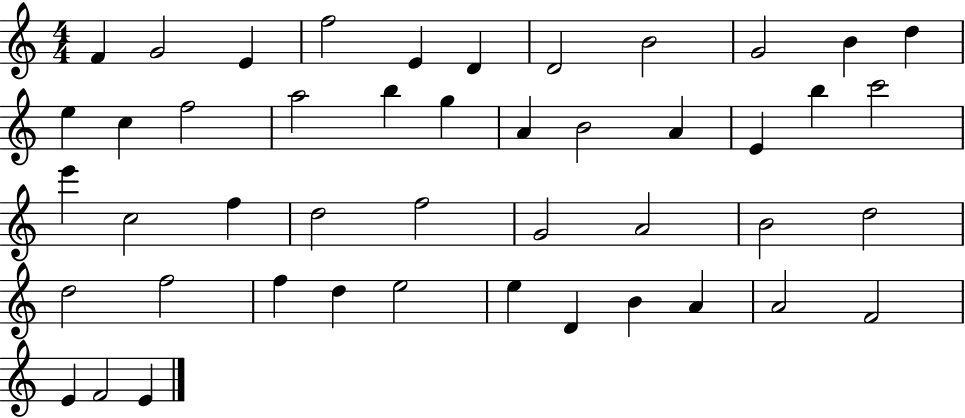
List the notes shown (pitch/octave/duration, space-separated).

F4/q G4/h E4/q F5/h E4/q D4/q D4/h B4/h G4/h B4/q D5/q E5/q C5/q F5/h A5/h B5/q G5/q A4/q B4/h A4/q E4/q B5/q C6/h E6/q C5/h F5/q D5/h F5/h G4/h A4/h B4/h D5/h D5/h F5/h F5/q D5/q E5/h E5/q D4/q B4/q A4/q A4/h F4/h E4/q F4/h E4/q